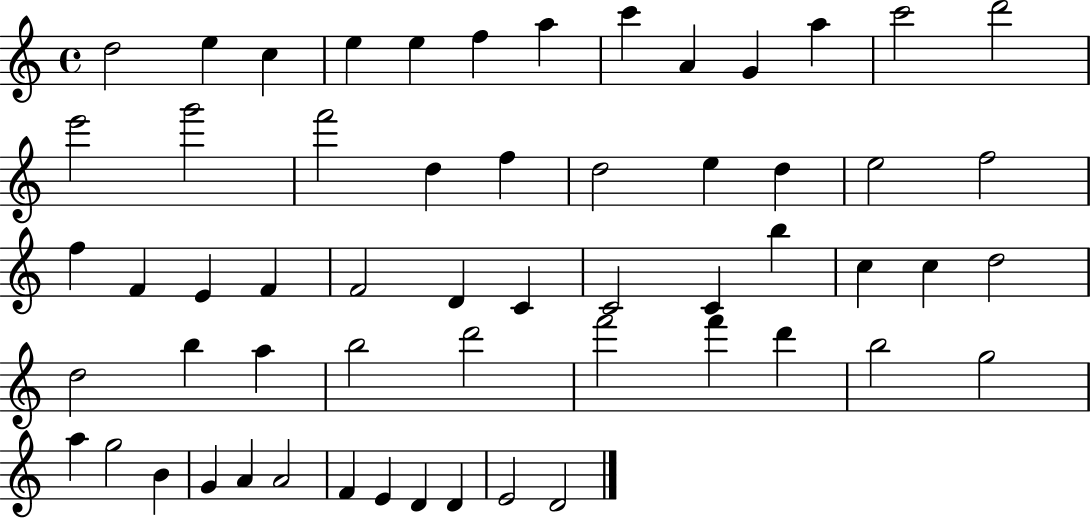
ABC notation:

X:1
T:
M:C
L:1/8
K:C
d4 e2 c2 | e2 e2 f2 a2 | c'2 A2 G2 a2 | c'4 d'4 |
e'4 g'4 | f'4 d2 f2 | d4 e2 d2 | e4 f4 |
f2 F2 E2 F2 | F4 D2 C2 | C4 C2 b2 | c2 c2 d4 |
d4 b2 a2 | b4 d'4 | f'4 f'2 d'2 | b4 g4 |
a2 g4 B2 | G2 A2 A4 | F2 E2 D2 D2 | E4 D4 |]